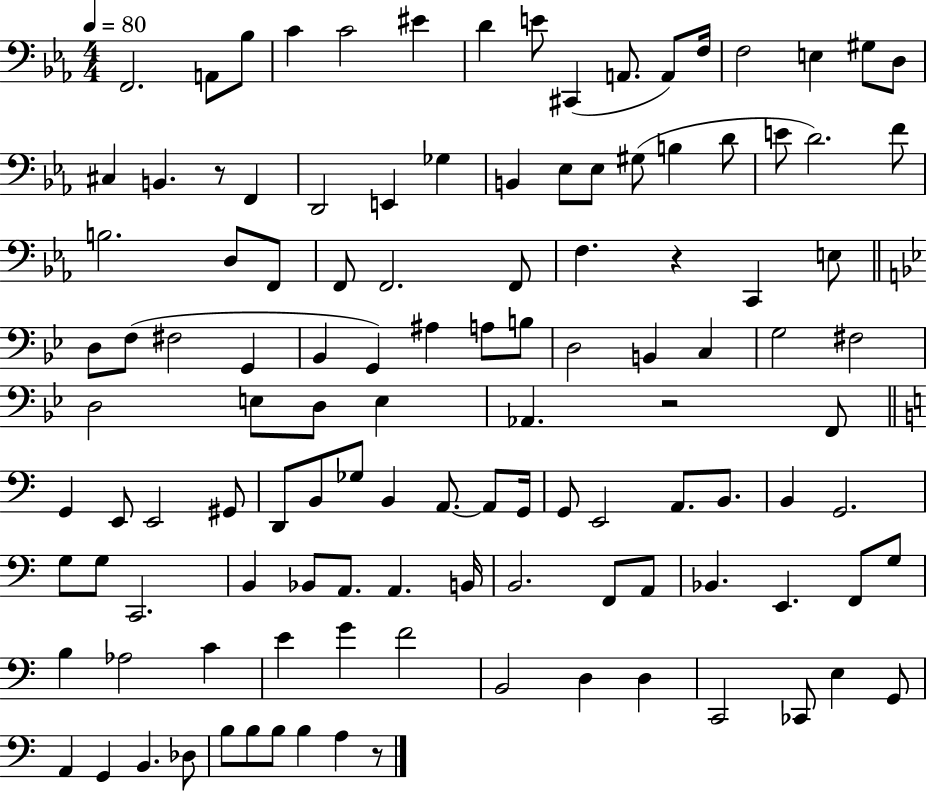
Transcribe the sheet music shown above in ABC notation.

X:1
T:
M:4/4
L:1/8
Q:1/4=80
K:Eb clef=bass
F,,6 =A,, B, | C2 C4 ^E2 | D2 =E (^C,,2 =A,,3/2 =A,,) F,/2 | F,4 =E,2 ^G, D, |
^C,2 =B,,3 z F,,2 | D,,4 =E,,2 _G,2 | =B,,2 E, E, (^G, =B,2 D | =E D6) F |
=B,6 D, F,, | F,, F,,6 F,, | F,3 z2 C,,2 =E, ||
K:Gm clef=bass
D, (F, ^F,4 G,,2 | B,,2 G,,2) ^A,2 =A, =B, | D,4 =B,,2 C,2 | G,4 ^F,4 |
D,4 =E, D, =E,2 | _A,,3 z4 F,, ||
K:Am clef=bass
G,,2 E,, E,,4 ^G,, | D,, B,, _G, B,,2 A,,3/2- A,, =G,,/2 | G,, E,,4 A,,3/2 B,,3/2 | B,,2 G,,6 |
G, G, C,,6 | B,,2 _B,, A,,3/2 A,,3 =B,,/2 | B,,6 F,, A,, | _B,,3 E,,3 F,, G, |
B,2 _A,4 C2 | E2 G2 F4 | B,,4 D,2 D,2 | C,,4 _C,, E,2 G,, |
A,,2 G,,2 B,,3 _D, | B, B, B, B,2 A,2 z |]